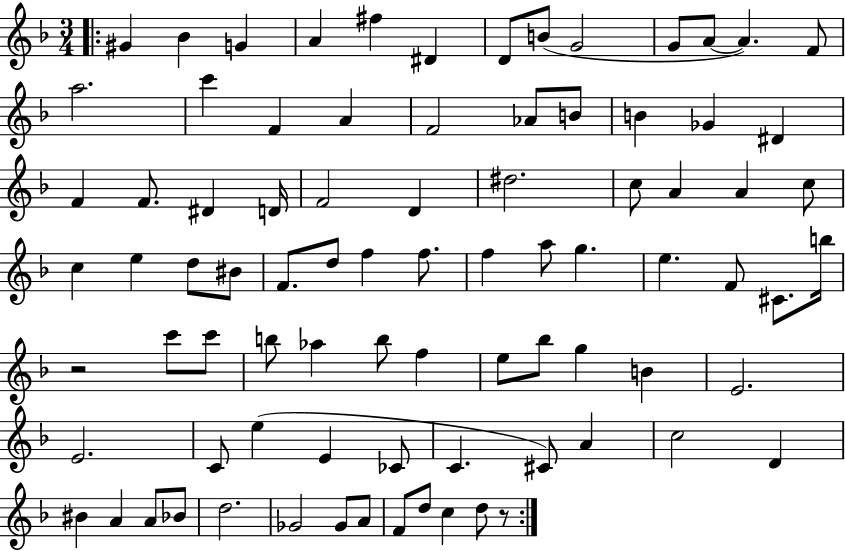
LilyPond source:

{
  \clef treble
  \numericTimeSignature
  \time 3/4
  \key f \major
  \repeat volta 2 { \bar ".|:" gis'4 bes'4 g'4 | a'4 fis''4 dis'4 | d'8 b'8( g'2 | g'8 a'8~ a'4.) f'8 | \break a''2. | c'''4 f'4 a'4 | f'2 aes'8 b'8 | b'4 ges'4 dis'4 | \break f'4 f'8. dis'4 d'16 | f'2 d'4 | dis''2. | c''8 a'4 a'4 c''8 | \break c''4 e''4 d''8 bis'8 | f'8. d''8 f''4 f''8. | f''4 a''8 g''4. | e''4. f'8 cis'8. b''16 | \break r2 c'''8 c'''8 | b''8 aes''4 b''8 f''4 | e''8 bes''8 g''4 b'4 | e'2. | \break e'2. | c'8 e''4( e'4 ces'8 | c'4. cis'8) a'4 | c''2 d'4 | \break bis'4 a'4 a'8 bes'8 | d''2. | ges'2 ges'8 a'8 | f'8 d''8 c''4 d''8 r8 | \break }
}